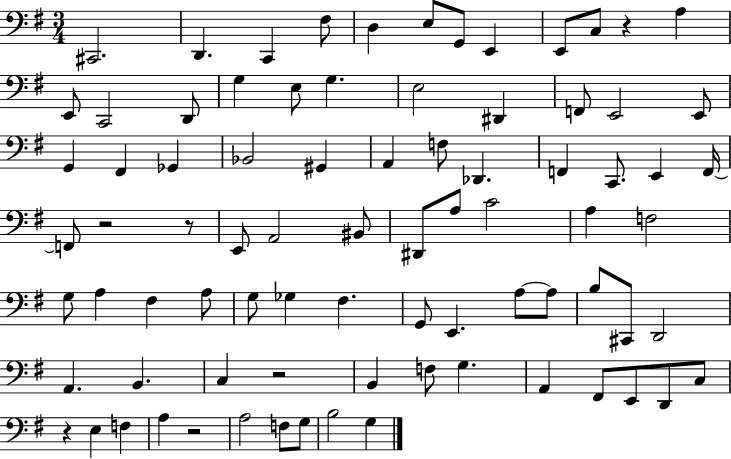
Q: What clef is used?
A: bass